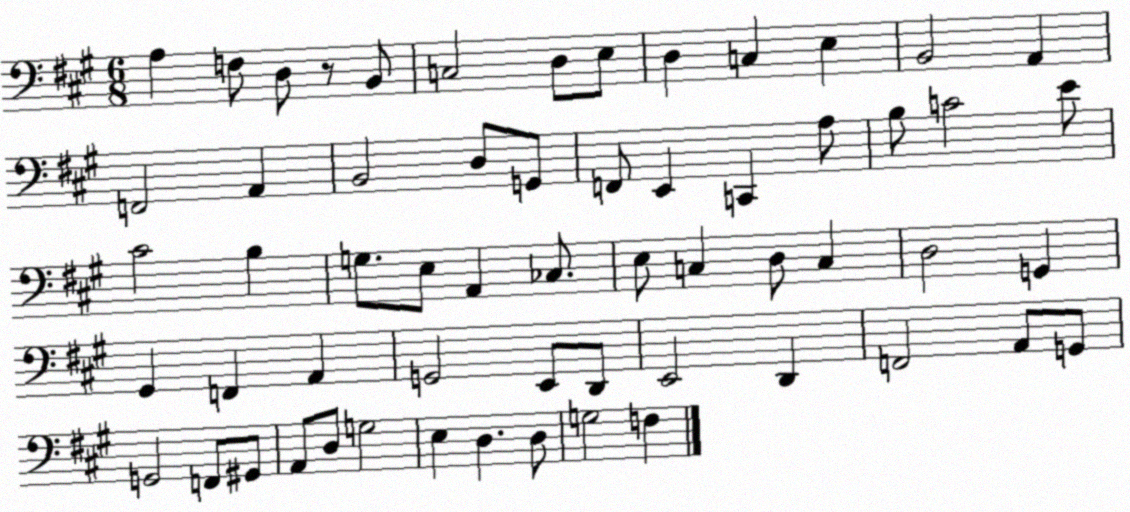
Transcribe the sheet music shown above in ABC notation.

X:1
T:
M:6/8
L:1/8
K:A clef=bass
A,2 =F, D, z B,, | =C,4 D, E, | D,2 =C,2 E,2 | B,,4 A,,2 |
=F,,4 A,,2 | B,,4 D, =G,, | =F,, E,,2 =C,,2 A, | B, =C4 E |
C4 B,2 | =G,3/2 E, A,,2 _C,3/2 | E, =C,2 D, =C,2 | D,4 =G,,2 |
G,,2 =F,,2 A,,2 | =G,,4 E,, D,, | E,,4 D,,2 | =F,,4 A,, =G,, |
=G,,4 =F,, ^G,, | A,, D, =G,4 | E,2 D,3 D, | =G,4 =F,2 |]